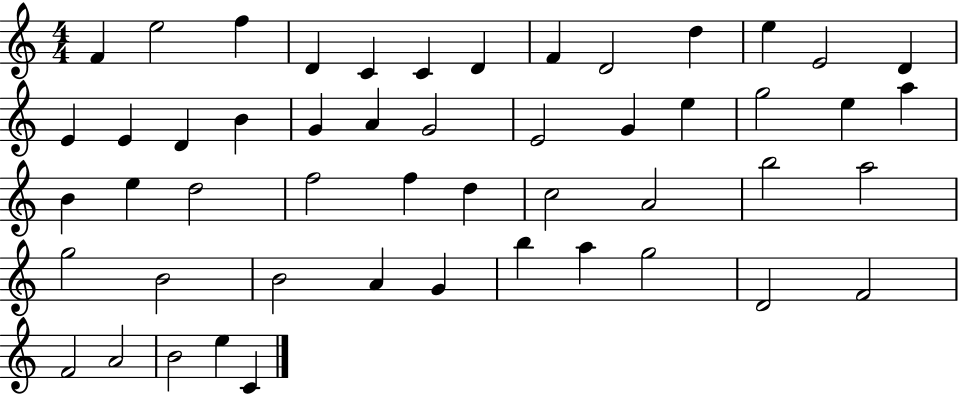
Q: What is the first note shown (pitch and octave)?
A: F4